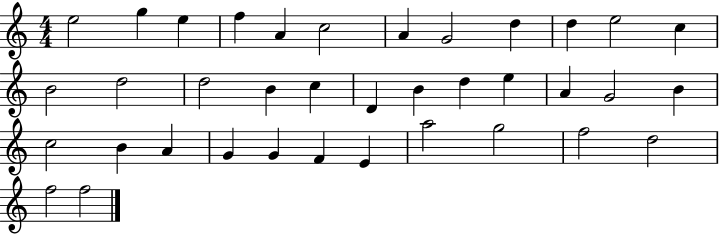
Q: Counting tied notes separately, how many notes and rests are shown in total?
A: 37